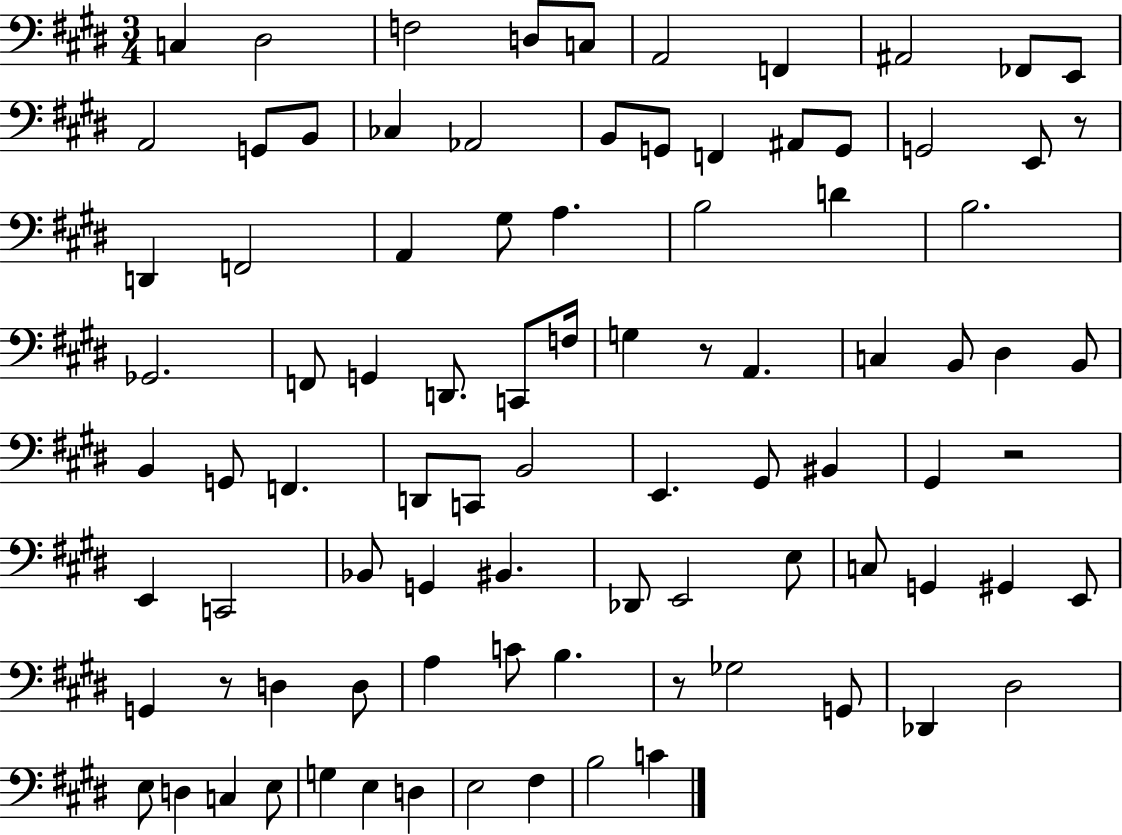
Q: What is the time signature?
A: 3/4